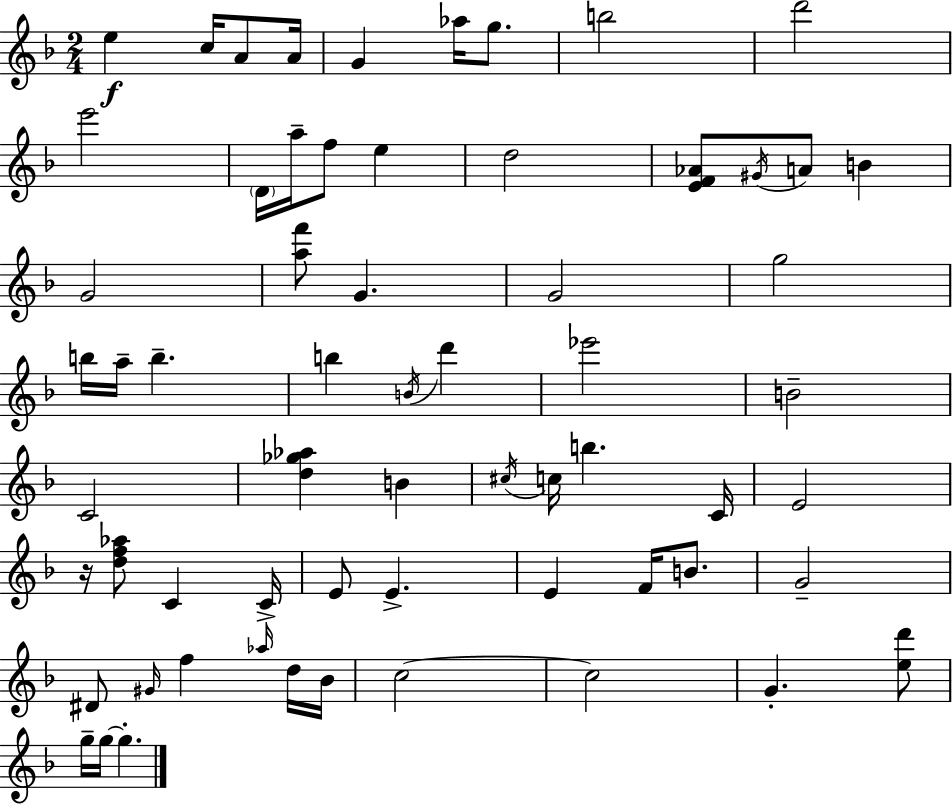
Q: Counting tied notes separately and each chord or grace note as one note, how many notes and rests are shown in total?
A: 63